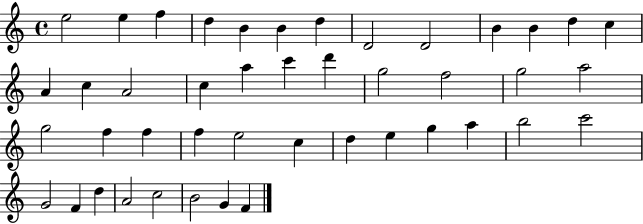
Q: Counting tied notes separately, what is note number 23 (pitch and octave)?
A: G5